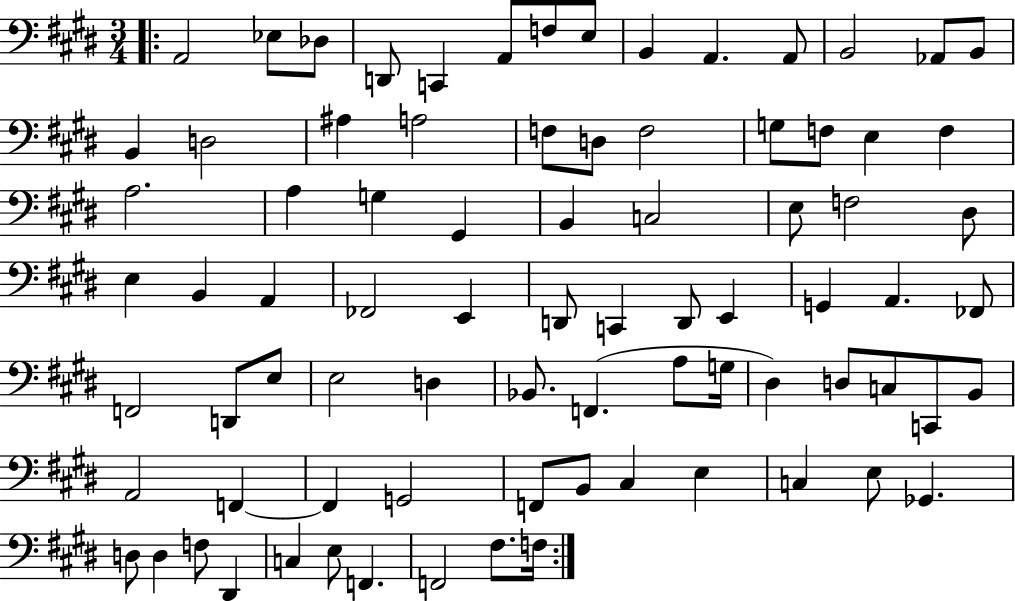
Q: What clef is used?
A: bass